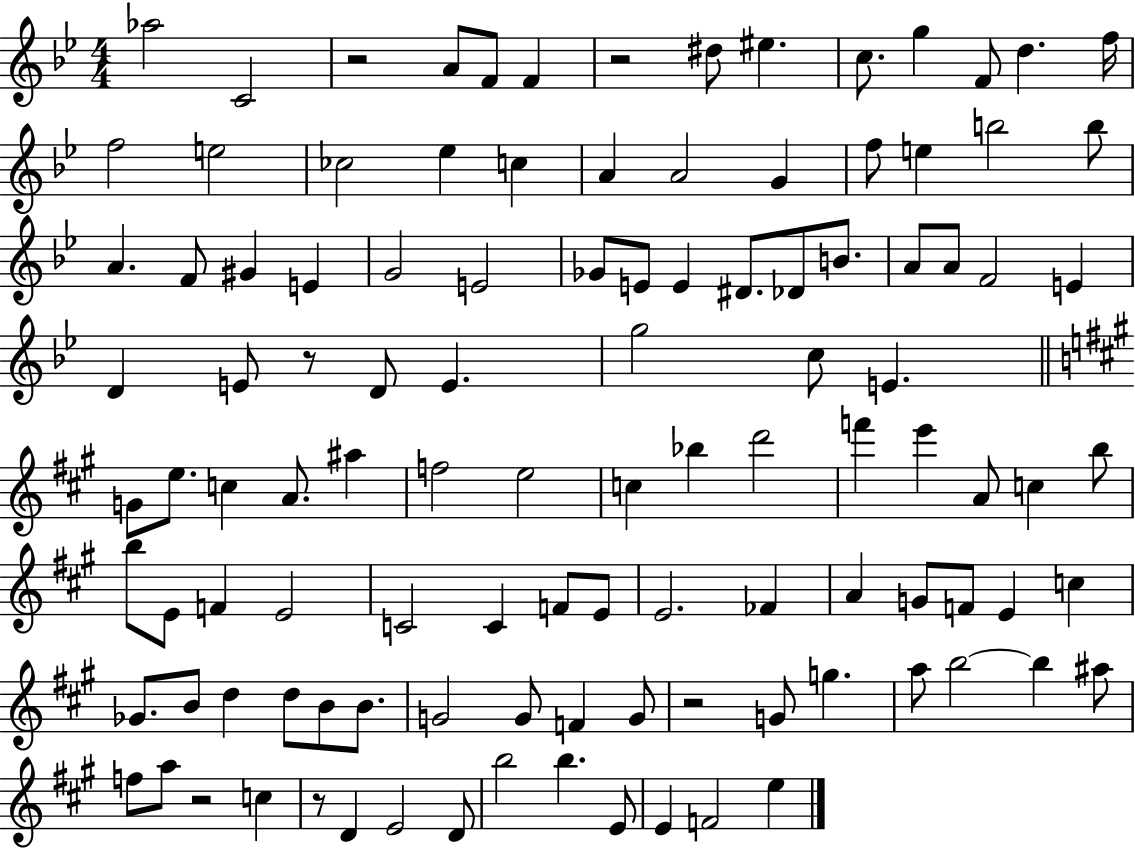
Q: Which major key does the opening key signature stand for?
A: Bb major